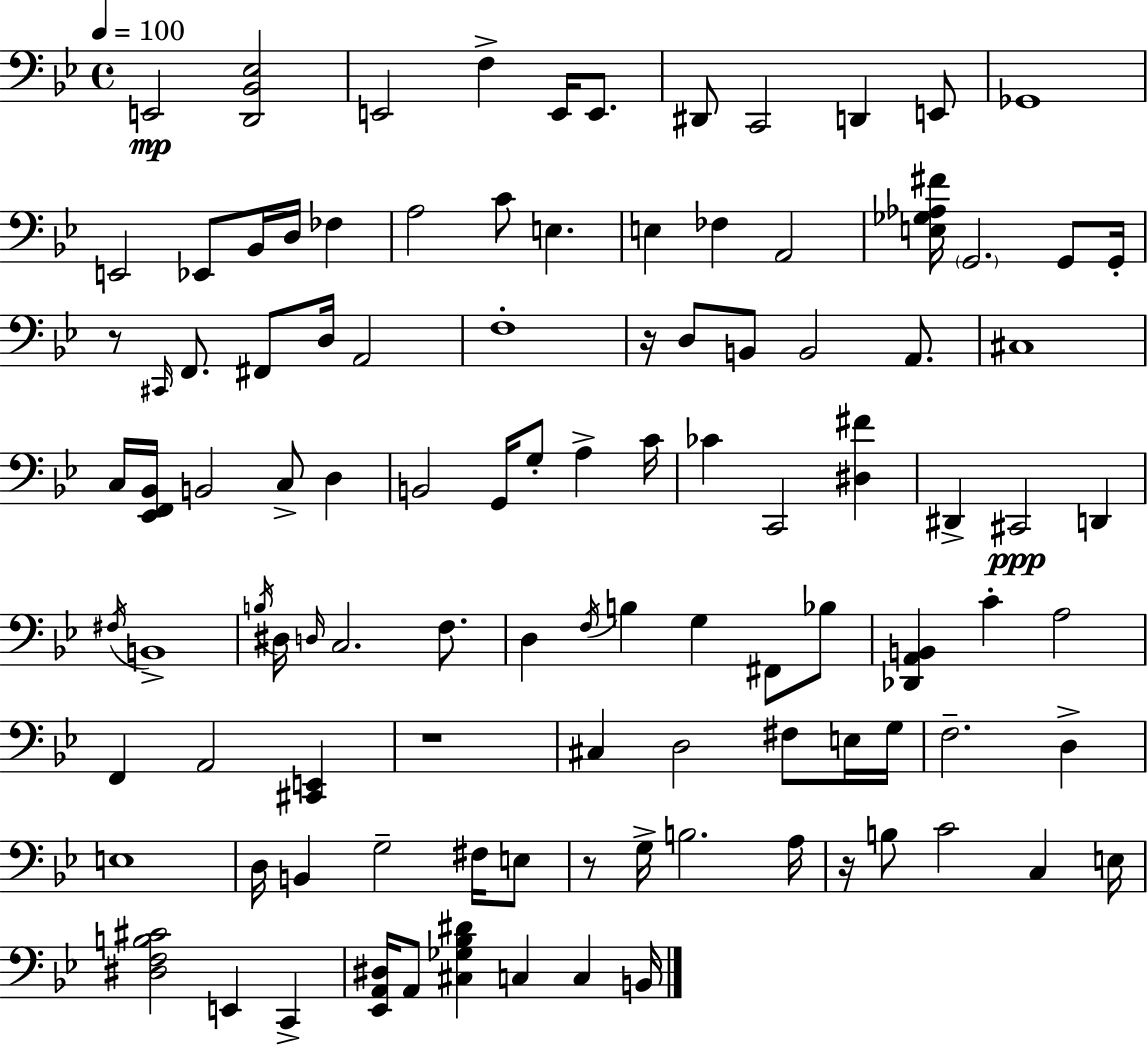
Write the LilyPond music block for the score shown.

{
  \clef bass
  \time 4/4
  \defaultTimeSignature
  \key g \minor
  \tempo 4 = 100
  e,2\mp <d, bes, ees>2 | e,2 f4-> e,16 e,8. | dis,8 c,2 d,4 e,8 | ges,1 | \break e,2 ees,8 bes,16 d16 fes4 | a2 c'8 e4. | e4 fes4 a,2 | <e ges aes fis'>16 \parenthesize g,2. g,8 g,16-. | \break r8 \grace { cis,16 } f,8. fis,8 d16 a,2 | f1-. | r16 d8 b,8 b,2 a,8. | cis1 | \break c16 <ees, f, bes,>16 b,2 c8-> d4 | b,2 g,16 g8-. a4-> c'16 | ces'4 c,2 <dis fis'>4 | dis,4-> cis,2\ppp d,4 | \break \acciaccatura { fis16 } b,1-> | \acciaccatura { b16 } dis16 \grace { d16 } c2. f8. | d4 \acciaccatura { f16 } b4 g4 fis,8 bes8 | <des, a, b,>4 c'4-. a2 | \break f,4 a,2 <cis, e,>4 | r1 | cis4 d2 fis8 e16 g16 | f2.-- d4-> | \break e1 | d16 b,4 g2-- fis16 e8 | r8 g16-> b2. a16 | r16 b8 c'2 c4 e16 | \break <dis f b cis'>2 e,4 c,4-> | <ees, a, dis>16 a,8 <cis ges bes dis'>4 c4 c4 b,16 | \bar "|."
}